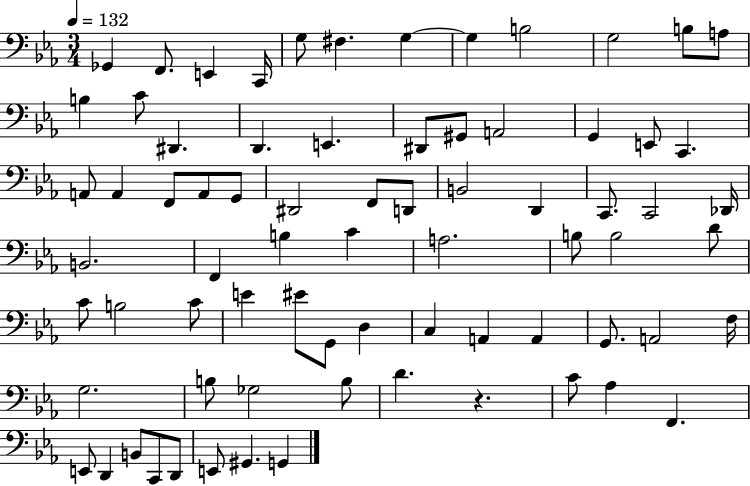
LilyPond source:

{
  \clef bass
  \numericTimeSignature
  \time 3/4
  \key ees \major
  \tempo 4 = 132
  ges,4 f,8. e,4 c,16 | g8 fis4. g4~ | g4 b2 | g2 b8 a8 | \break b4 c'8 dis,4. | d,4. e,4. | dis,8 gis,8 a,2 | g,4 e,8 c,4. | \break a,8 a,4 f,8 a,8 g,8 | dis,2 f,8 d,8 | b,2 d,4 | c,8. c,2 des,16 | \break b,2. | f,4 b4 c'4 | a2. | b8 b2 d'8 | \break c'8 b2 c'8 | e'4 eis'8 g,8 d4 | c4 a,4 a,4 | g,8. a,2 f16 | \break g2. | b8 ges2 b8 | d'4. r4. | c'8 aes4 f,4. | \break e,8 d,4 b,8 c,8 d,8 | e,8 gis,4. g,4 | \bar "|."
}